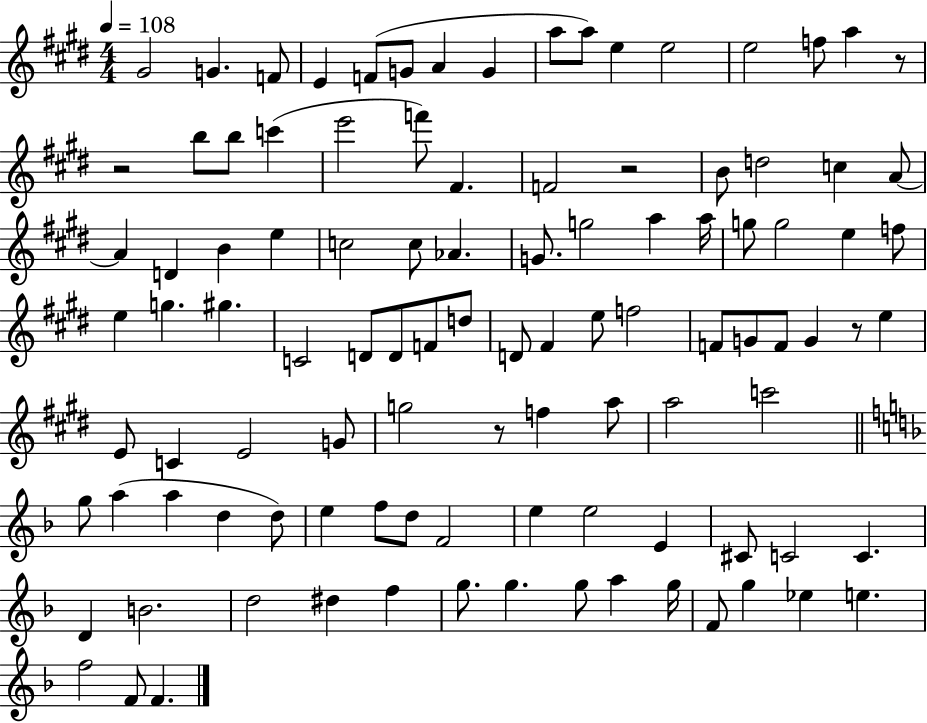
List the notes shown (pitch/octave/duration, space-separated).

G#4/h G4/q. F4/e E4/q F4/e G4/e A4/q G4/q A5/e A5/e E5/q E5/h E5/h F5/e A5/q R/e R/h B5/e B5/e C6/q E6/h F6/e F#4/q. F4/h R/h B4/e D5/h C5/q A4/e A4/q D4/q B4/q E5/q C5/h C5/e Ab4/q. G4/e. G5/h A5/q A5/s G5/e G5/h E5/q F5/e E5/q G5/q. G#5/q. C4/h D4/e D4/e F4/e D5/e D4/e F#4/q E5/e F5/h F4/e G4/e F4/e G4/q R/e E5/q E4/e C4/q E4/h G4/e G5/h R/e F5/q A5/e A5/h C6/h G5/e A5/q A5/q D5/q D5/e E5/q F5/e D5/e F4/h E5/q E5/h E4/q C#4/e C4/h C4/q. D4/q B4/h. D5/h D#5/q F5/q G5/e. G5/q. G5/e A5/q G5/s F4/e G5/q Eb5/q E5/q. F5/h F4/e F4/q.